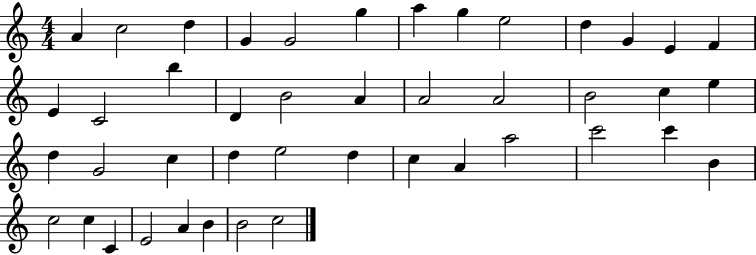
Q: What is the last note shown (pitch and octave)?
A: C5